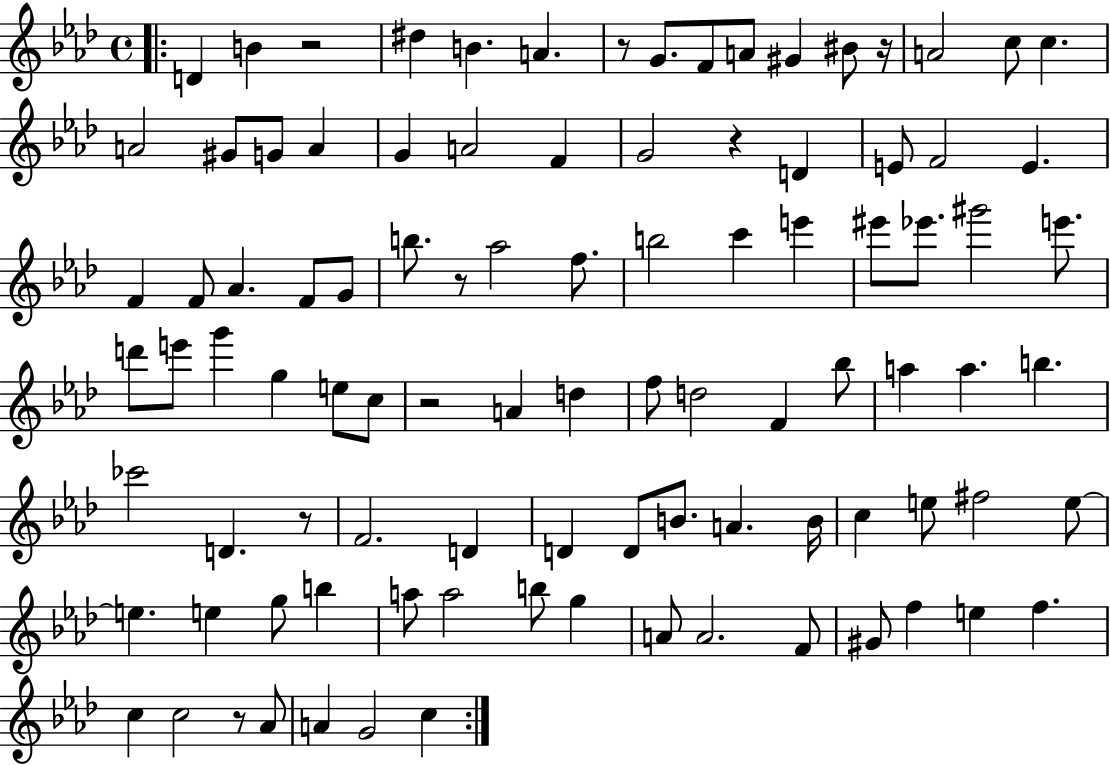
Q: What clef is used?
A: treble